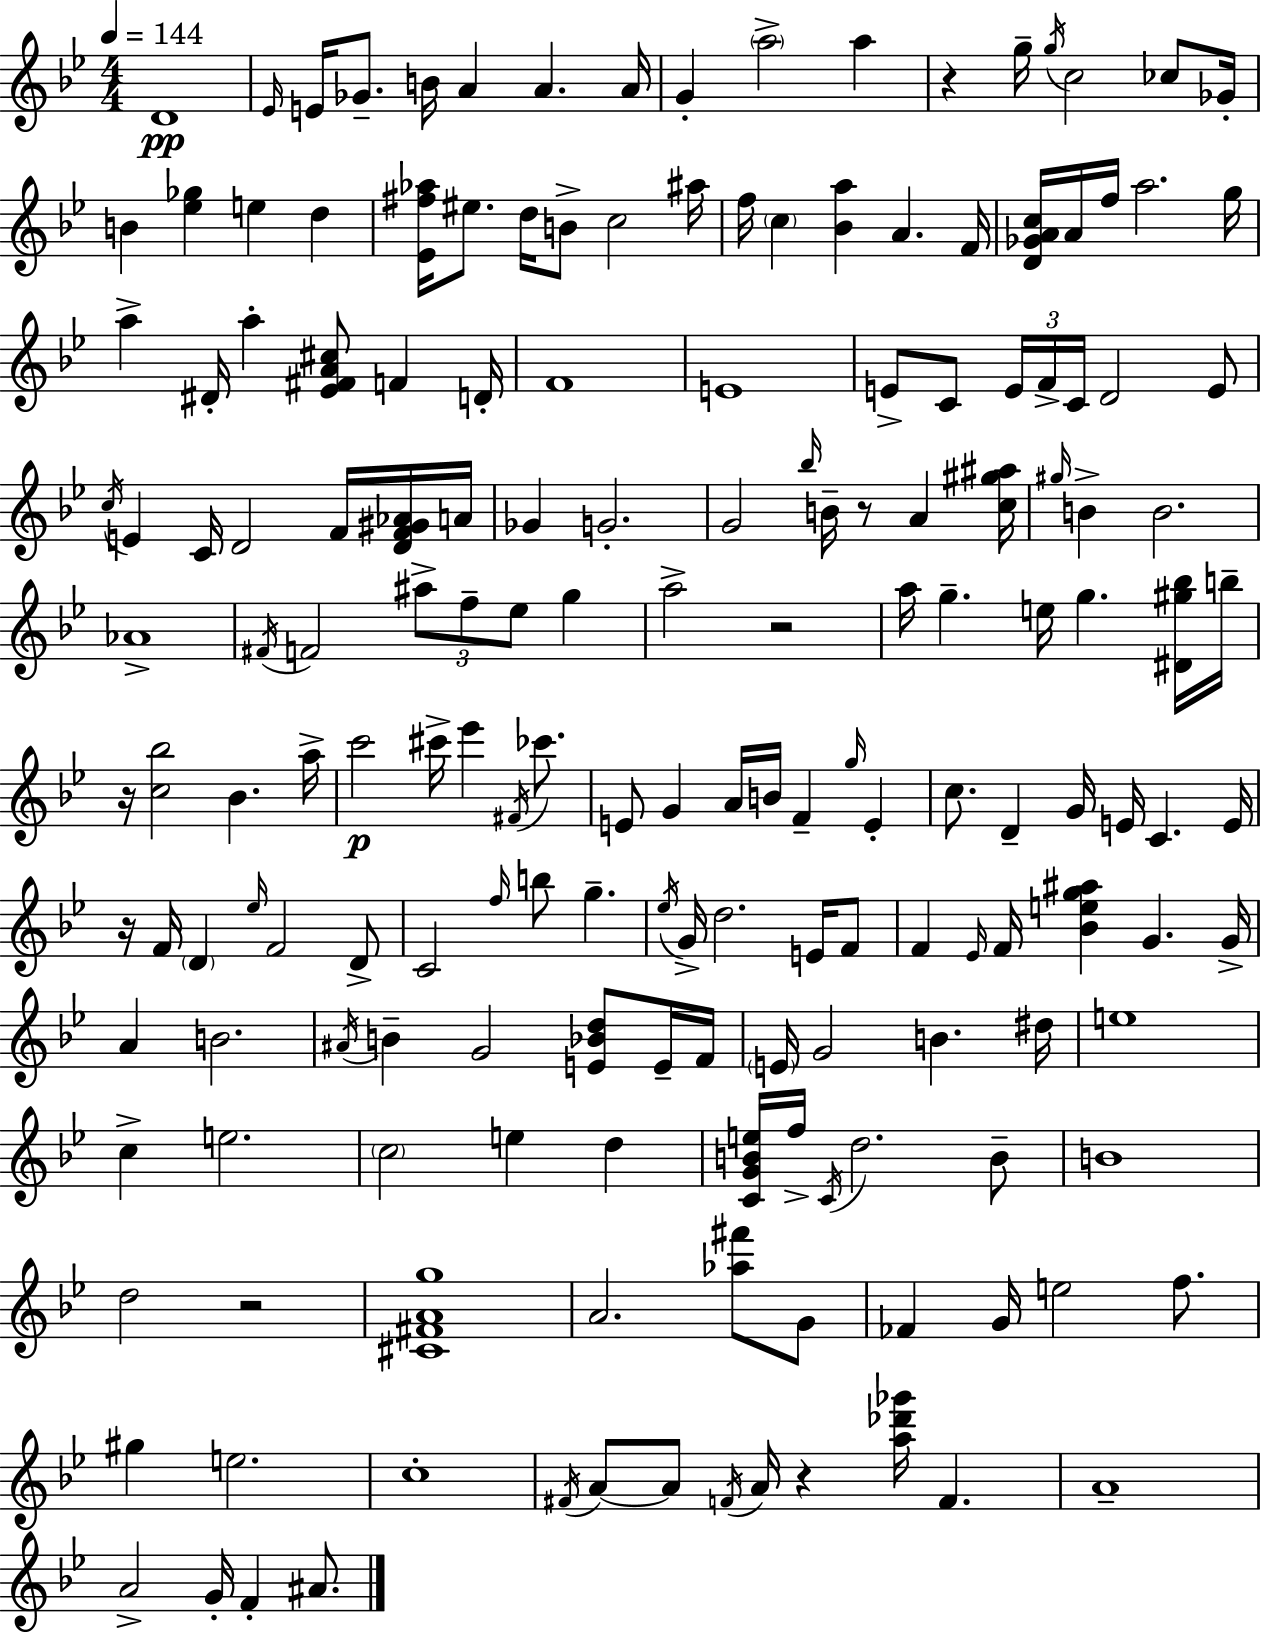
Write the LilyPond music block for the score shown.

{
  \clef treble
  \numericTimeSignature
  \time 4/4
  \key bes \major
  \tempo 4 = 144
  d'1\pp | \grace { ees'16 } e'16 ges'8.-- b'16 a'4 a'4. a'16 | g'4-. \parenthesize a''2-> a''4 | r4 g''16-- \acciaccatura { g''16 } c''2 ces''8 ges'16-. | \break b'4 <ees'' ges''>4 e''4 d''4 | <ees' fis'' aes''>16 eis''8. d''16 b'8-> c''2 ais''16 | f''16 \parenthesize c''4 <bes' a''>4 a'4. f'16 | <d' ges' a' c''>16 a'16 f''16 a''2. g''16 | \break a''4-> dis'16-. a''4-. <ees' fis' a' cis''>8 f'4 d'16-. | f'1 | e'1 | e'8-> c'8 \tuplet 3/2 { e'16 f'16-> c'16 } d'2 e'8 | \break \acciaccatura { c''16 } e'4 c'16 d'2 f'16 <d' f' gis' aes'>16 a'16 | ges'4 g'2.-. | g'2 \grace { bes''16 } b'16-- r8 a'4 <c'' gis'' ais''>16 | \grace { gis''16 } b'4-> b'2. | \break aes'1-> | \acciaccatura { fis'16 } f'2 \tuplet 3/2 { ais''8-> f''8-- ees''8 } g''4 | a''2-> r2 | a''16 g''4.-- e''16 g''4. <dis' gis'' bes''>16 b''16-- | \break r16 <c'' bes''>2 bes'4. a''16-> | c'''2\p cis'''16-> ees'''4 \acciaccatura { fis'16 } ces'''8. | e'8 g'4 a'16 b'16 f'4-- \grace { g''16 } e'4-. | c''8. d'4-- g'16 e'16 c'4. e'16 | \break r16 f'16 \parenthesize d'4 \grace { ees''16 } f'2 d'8-> | c'2 \grace { f''16 } b''8 g''4.-- | \acciaccatura { ees''16 } g'16-> d''2. e'16 f'8 | f'4 \grace { ees'16 } f'16 <bes' e'' g'' ais''>4 g'4. g'16-> | \break a'4 b'2. | \acciaccatura { ais'16 } b'4-- g'2 <e' bes' d''>8 e'16-- f'16 | \parenthesize e'16 g'2 b'4. dis''16 | e''1 | \break c''4-> e''2. | \parenthesize c''2 e''4 d''4 | <c' g' b' e''>16 f''16-> \acciaccatura { c'16 } d''2. b'8-- | b'1 | \break d''2 r2 | <cis' fis' a' g''>1 | a'2. <aes'' fis'''>8 g'8 | fes'4 g'16 e''2 f''8. | \break gis''4 e''2. | c''1-. | \acciaccatura { fis'16 } a'8~ a'8 \acciaccatura { f'16 } a'16 r4 <a'' des''' ges'''>16 f'4. | a'1-- | \break a'2-> g'16-. f'4-. ais'8. | \bar "|."
}